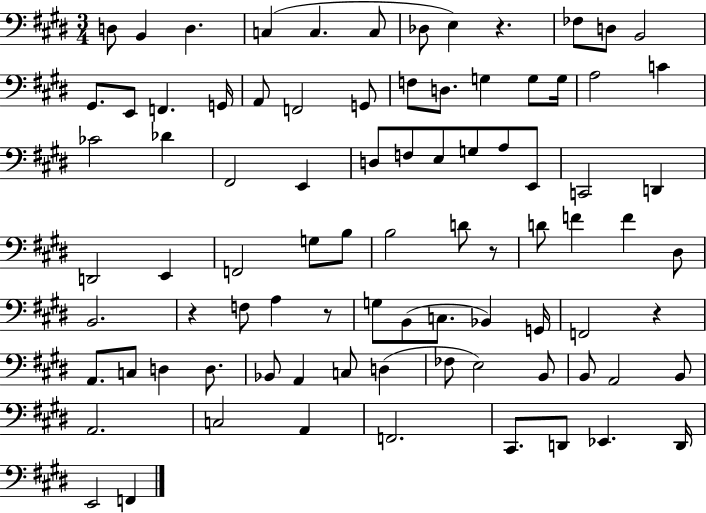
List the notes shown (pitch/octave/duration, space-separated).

D3/e B2/q D3/q. C3/q C3/q. C3/e Db3/e E3/q R/q. Fb3/e D3/e B2/h G#2/e. E2/e F2/q. G2/s A2/e F2/h G2/e F3/e D3/e. G3/q G3/e G3/s A3/h C4/q Cb4/h Db4/q F#2/h E2/q D3/e F3/e E3/e G3/e A3/e E2/e C2/h D2/q D2/h E2/q F2/h G3/e B3/e B3/h D4/e R/e D4/e F4/q F4/q D#3/e B2/h. R/q F3/e A3/q R/e G3/e B2/e C3/e. Bb2/q G2/s F2/h R/q A2/e. C3/e D3/q D3/e. Bb2/e A2/q C3/e D3/q Fb3/e E3/h B2/e B2/e A2/h B2/e A2/h. C3/h A2/q F2/h. C#2/e. D2/e Eb2/q. D2/s E2/h F2/q